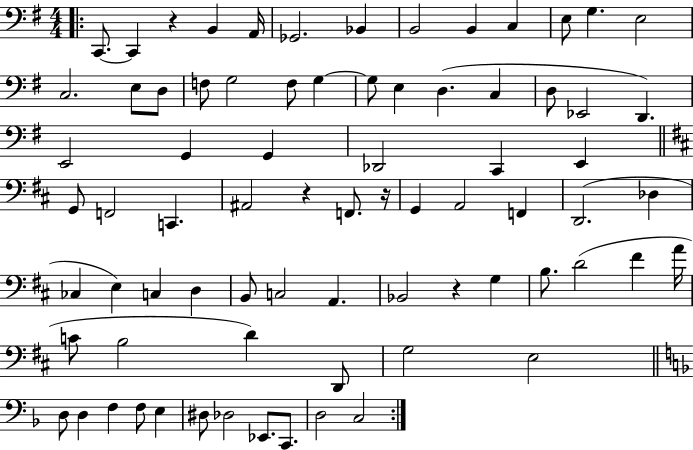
{
  \clef bass
  \numericTimeSignature
  \time 4/4
  \key g \major
  \repeat volta 2 { \bar ".|:" c,8.~ c,4 r4 b,4 a,16 | ges,2. bes,4 | b,2 b,4 c4 | e8 g4. e2 | \break c2. e8 d8 | f8 g2 f8 g4~ | g8 e4 d4.( c4 | d8 ees,2 d,4.) | \break e,2 g,4 g,4 | des,2 c,4 e,4 | \bar "||" \break \key b \minor g,8 f,2 c,4. | ais,2 r4 f,8. r16 | g,4 a,2 f,4 | d,2.( des4 | \break ces4 e4) c4 d4 | b,8 c2 a,4. | bes,2 r4 g4 | b8. d'2( fis'4 a'16 | \break c'8 b2 d'4) d,8 | g2 e2 | \bar "||" \break \key f \major d8 d4 f4 f8 e4 | dis8 des2 ees,8. c,8. | d2 c2 | }
}